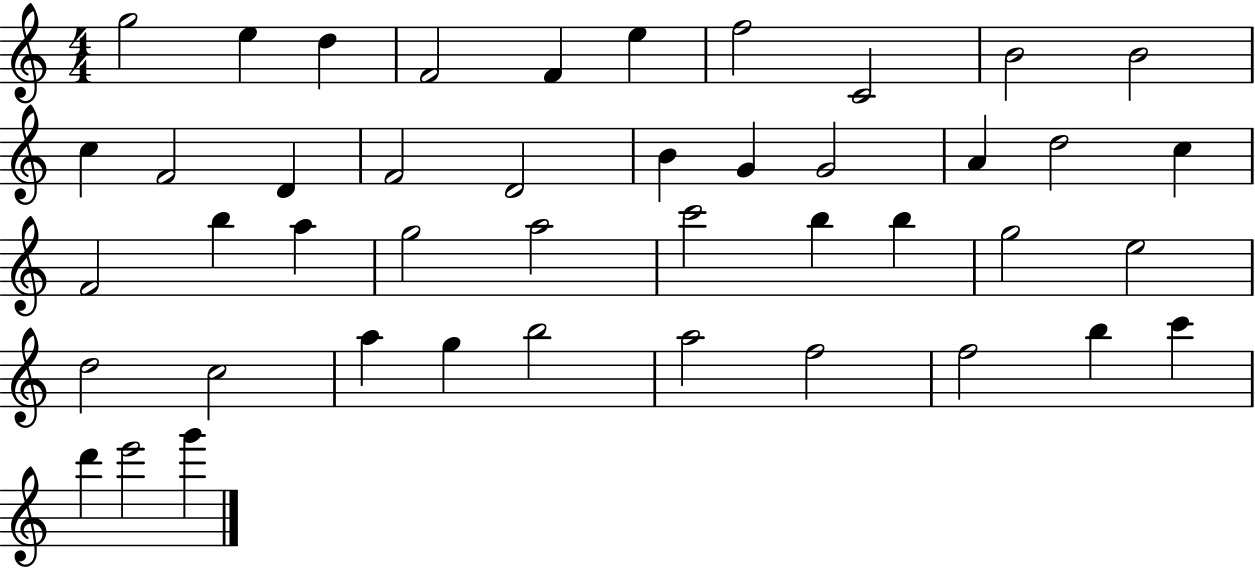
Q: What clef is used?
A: treble